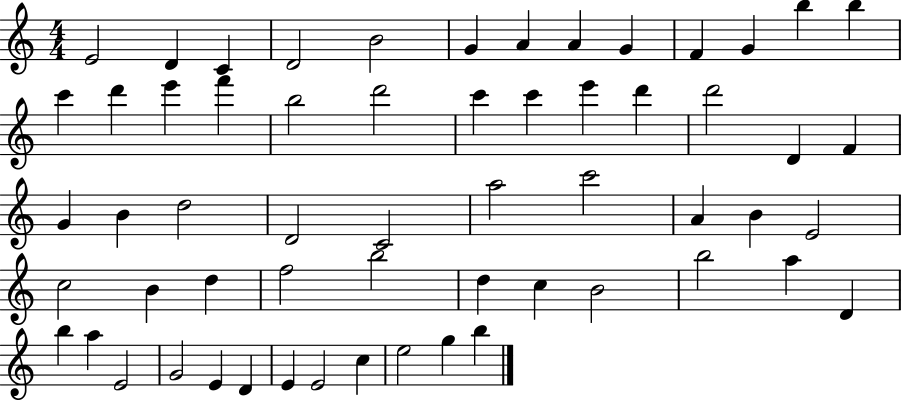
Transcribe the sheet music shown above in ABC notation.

X:1
T:
M:4/4
L:1/8
K:C
E4 D2 C2 | D4 B4 | G2 A2 A2 G2 | F2 G2 b2 b2 |
c'2 d'2 e'2 f'2 | b4 d'4 | c'2 c'2 e'2 d'2 | d'4 D2 F2 |
G2 B2 d4 | D4 C4 | a4 c'4 | A2 B2 E4 |
c4 B2 d2 | f4 b4 | d2 c2 B4 | b4 a2 D2 |
b2 a2 E4 | G4 E2 D2 | E2 E4 c2 | e4 g2 b2 |]